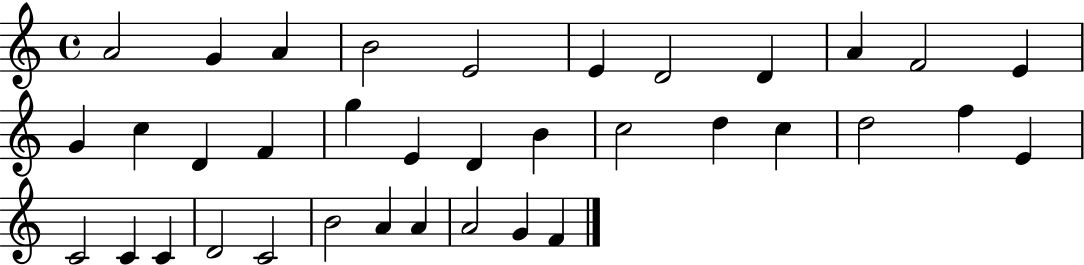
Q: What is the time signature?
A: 4/4